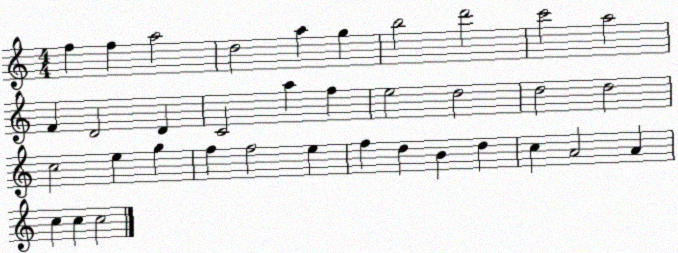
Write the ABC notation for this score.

X:1
T:
M:4/4
L:1/8
K:C
f2 f2 a4 | d4 a2 g2 | b4 d'4 | c'4 a4 |
F2 D4 D2 | C4 a2 f2 | e4 d4 | d4 d4 |
c4 e2 g2 | f2 f4 e2 | f2 d2 B2 d2 | c2 A4 A2 |
c2 c2 c4 |]